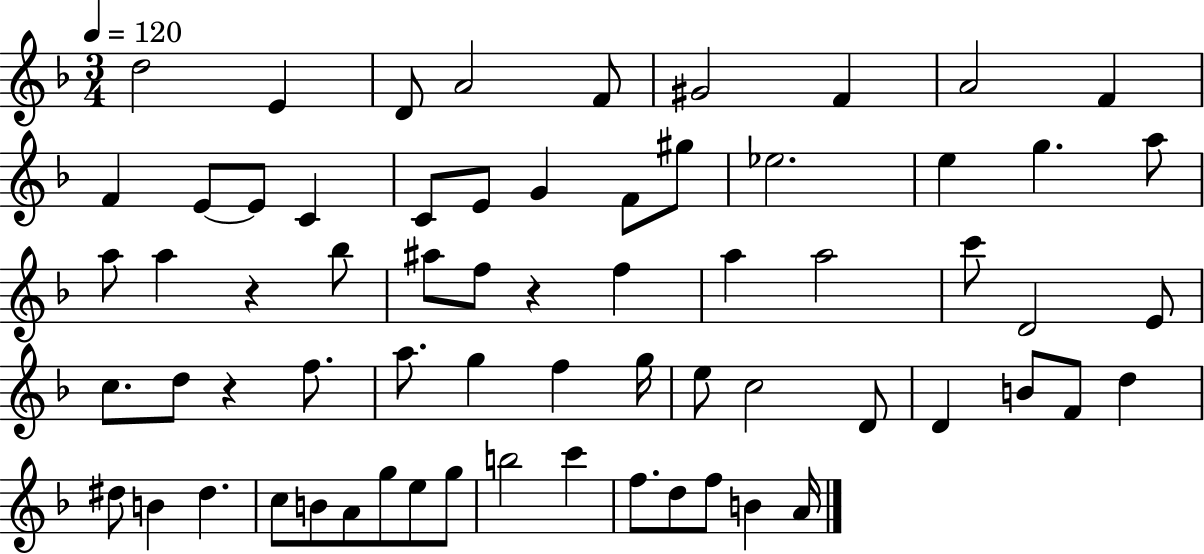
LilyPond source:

{
  \clef treble
  \numericTimeSignature
  \time 3/4
  \key f \major
  \tempo 4 = 120
  d''2 e'4 | d'8 a'2 f'8 | gis'2 f'4 | a'2 f'4 | \break f'4 e'8~ e'8 c'4 | c'8 e'8 g'4 f'8 gis''8 | ees''2. | e''4 g''4. a''8 | \break a''8 a''4 r4 bes''8 | ais''8 f''8 r4 f''4 | a''4 a''2 | c'''8 d'2 e'8 | \break c''8. d''8 r4 f''8. | a''8. g''4 f''4 g''16 | e''8 c''2 d'8 | d'4 b'8 f'8 d''4 | \break dis''8 b'4 dis''4. | c''8 b'8 a'8 g''8 e''8 g''8 | b''2 c'''4 | f''8. d''8 f''8 b'4 a'16 | \break \bar "|."
}